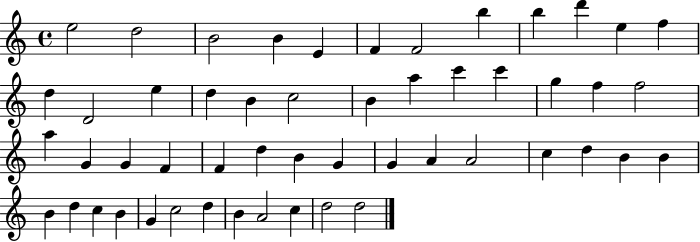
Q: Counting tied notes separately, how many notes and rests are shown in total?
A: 52